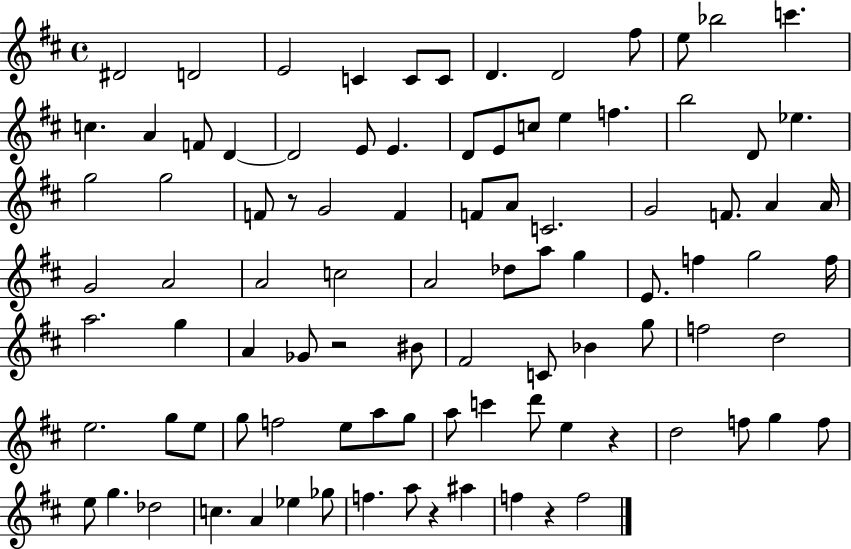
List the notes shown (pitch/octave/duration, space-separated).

D#4/h D4/h E4/h C4/q C4/e C4/e D4/q. D4/h F#5/e E5/e Bb5/h C6/q. C5/q. A4/q F4/e D4/q D4/h E4/e E4/q. D4/e E4/e C5/e E5/q F5/q. B5/h D4/e Eb5/q. G5/h G5/h F4/e R/e G4/h F4/q F4/e A4/e C4/h. G4/h F4/e. A4/q A4/s G4/h A4/h A4/h C5/h A4/h Db5/e A5/e G5/q E4/e. F5/q G5/h F5/s A5/h. G5/q A4/q Gb4/e R/h B#4/e F#4/h C4/e Bb4/q G5/e F5/h D5/h E5/h. G5/e E5/e G5/e F5/h E5/e A5/e G5/e A5/e C6/q D6/e E5/q R/q D5/h F5/e G5/q F5/e E5/e G5/q. Db5/h C5/q. A4/q Eb5/q Gb5/e F5/q. A5/e R/q A#5/q F5/q R/q F5/h